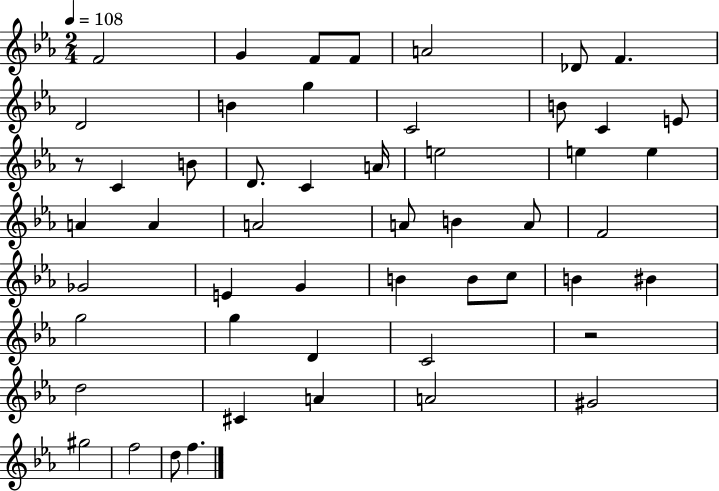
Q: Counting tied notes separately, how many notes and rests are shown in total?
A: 52